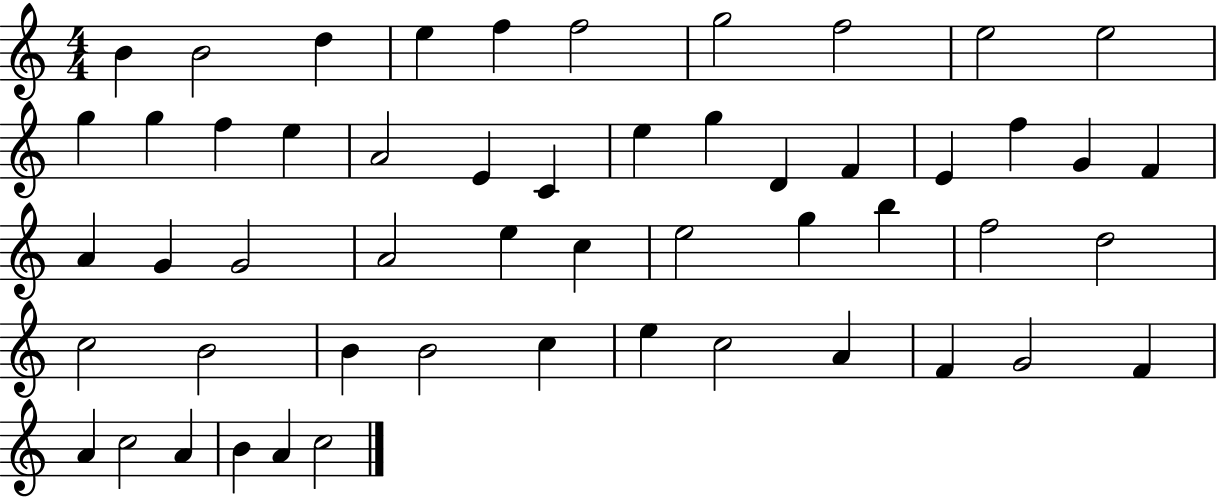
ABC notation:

X:1
T:
M:4/4
L:1/8
K:C
B2 B4 d2 | e2 f2 f4 | g4 f4 | e4 e4 |
g2 g2 f2 e2 | A4 E2 C2 | e2 g2 D2 F2 | E2 f2 G2 F2 |
A2 G2 G4 | A4 e2 c2 | e4 g2 b2 | f4 d4 |
c4 B4 | B2 B4 c2 | e2 c4 A2 | F2 G4 F2 |
A2 c4 A2 | B2 A2 c4 |]